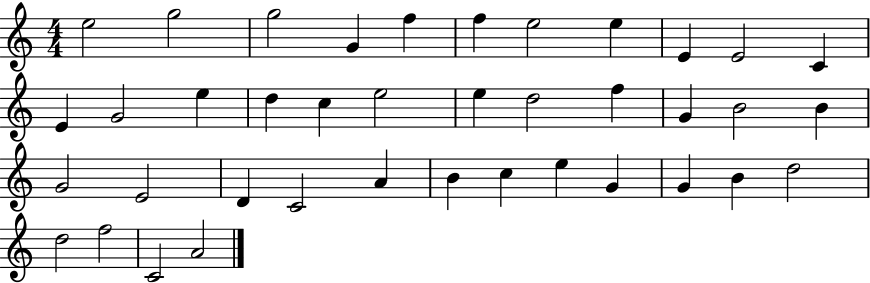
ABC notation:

X:1
T:
M:4/4
L:1/8
K:C
e4 g4 | g4 G2 f2 | f2 e4 e2 | E2 E4 C2 |
E2 G4 e2 | d2 c2 e4 | e2 d4 f2 | G2 B4 B2 |
G4 E4 | D2 C4 A2 | B2 c2 e2 G2 | G2 B2 d4 |
d4 f4 | C4 A4 |]